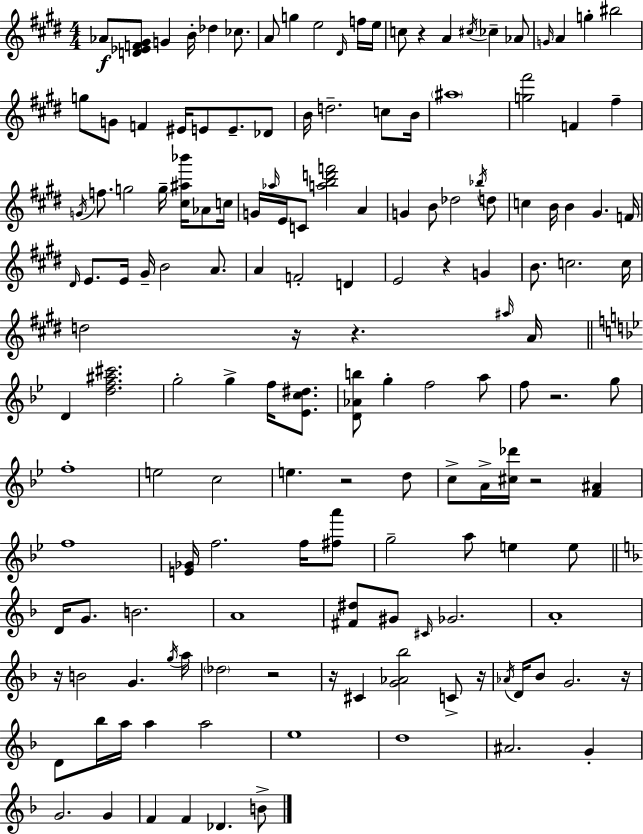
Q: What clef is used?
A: treble